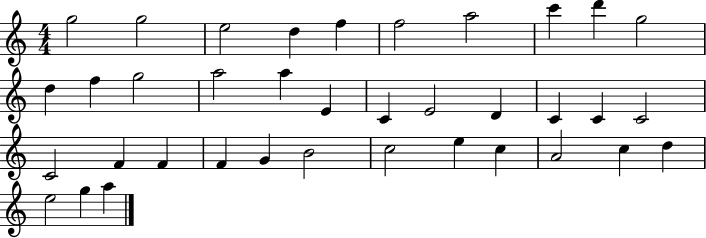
X:1
T:
M:4/4
L:1/8
K:C
g4 g4 | e4 d2 f2 | f4 a4 | c'2 d'2 g4 |
d2 f2 g4 | a4 a2 E2 | C2 E4 D2 | C2 C2 C4 |
C4 F2 F2 | F2 G2 B4 | c4 e2 c2 | A4 c2 d2 |
e4 g2 a2 |]